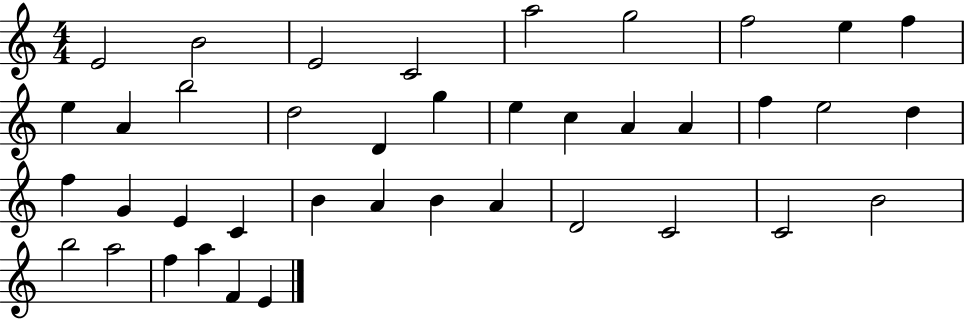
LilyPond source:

{
  \clef treble
  \numericTimeSignature
  \time 4/4
  \key c \major
  e'2 b'2 | e'2 c'2 | a''2 g''2 | f''2 e''4 f''4 | \break e''4 a'4 b''2 | d''2 d'4 g''4 | e''4 c''4 a'4 a'4 | f''4 e''2 d''4 | \break f''4 g'4 e'4 c'4 | b'4 a'4 b'4 a'4 | d'2 c'2 | c'2 b'2 | \break b''2 a''2 | f''4 a''4 f'4 e'4 | \bar "|."
}